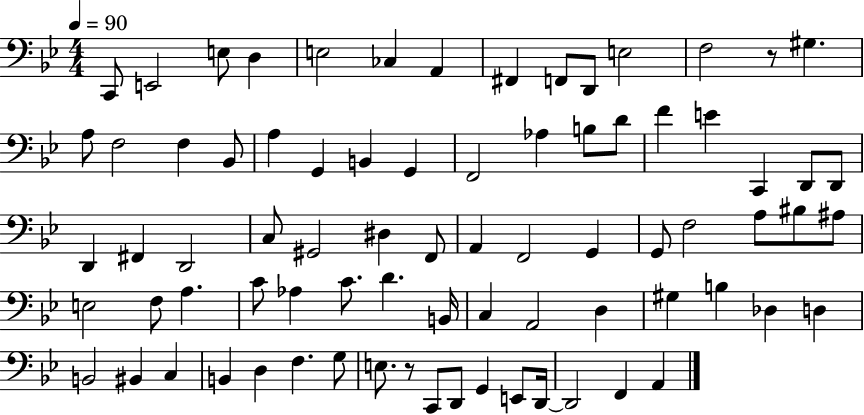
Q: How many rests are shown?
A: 2